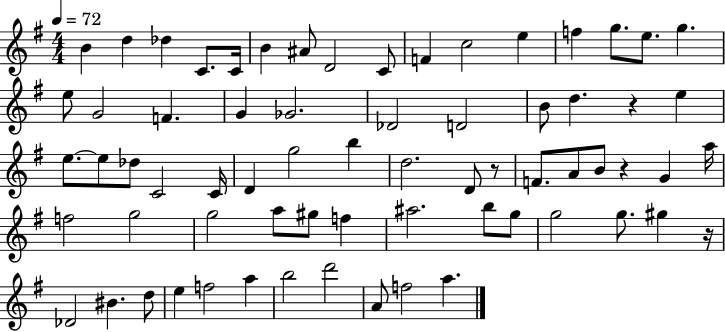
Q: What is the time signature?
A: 4/4